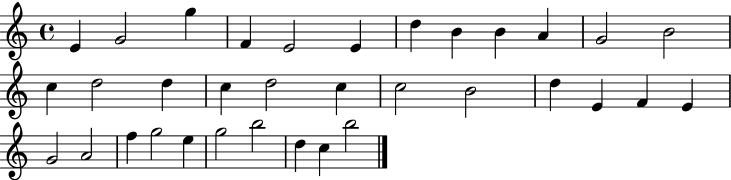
E4/q G4/h G5/q F4/q E4/h E4/q D5/q B4/q B4/q A4/q G4/h B4/h C5/q D5/h D5/q C5/q D5/h C5/q C5/h B4/h D5/q E4/q F4/q E4/q G4/h A4/h F5/q G5/h E5/q G5/h B5/h D5/q C5/q B5/h